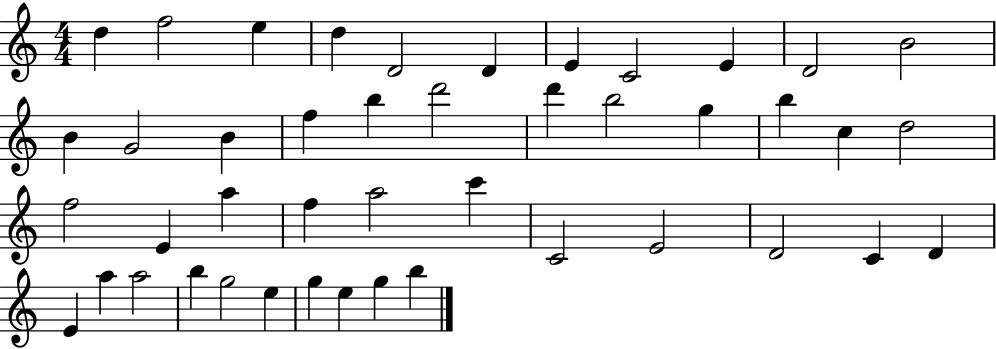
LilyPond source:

{
  \clef treble
  \numericTimeSignature
  \time 4/4
  \key c \major
  d''4 f''2 e''4 | d''4 d'2 d'4 | e'4 c'2 e'4 | d'2 b'2 | \break b'4 g'2 b'4 | f''4 b''4 d'''2 | d'''4 b''2 g''4 | b''4 c''4 d''2 | \break f''2 e'4 a''4 | f''4 a''2 c'''4 | c'2 e'2 | d'2 c'4 d'4 | \break e'4 a''4 a''2 | b''4 g''2 e''4 | g''4 e''4 g''4 b''4 | \bar "|."
}